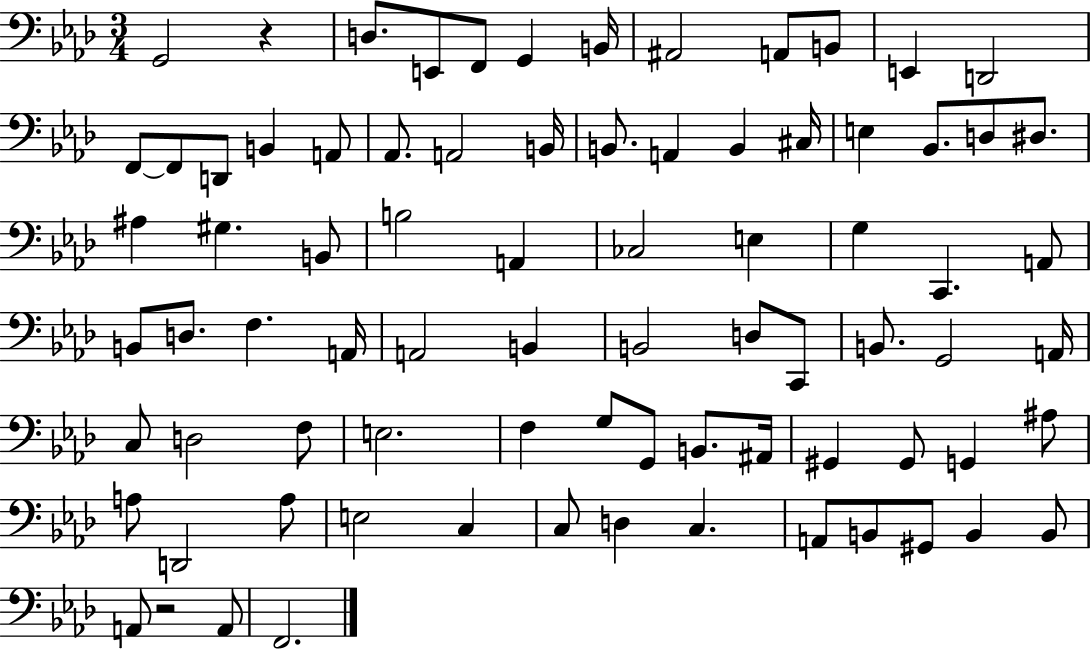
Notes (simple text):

G2/h R/q D3/e. E2/e F2/e G2/q B2/s A#2/h A2/e B2/e E2/q D2/h F2/e F2/e D2/e B2/q A2/e Ab2/e. A2/h B2/s B2/e. A2/q B2/q C#3/s E3/q Bb2/e. D3/e D#3/e. A#3/q G#3/q. B2/e B3/h A2/q Cb3/h E3/q G3/q C2/q. A2/e B2/e D3/e. F3/q. A2/s A2/h B2/q B2/h D3/e C2/e B2/e. G2/h A2/s C3/e D3/h F3/e E3/h. F3/q G3/e G2/e B2/e. A#2/s G#2/q G#2/e G2/q A#3/e A3/e D2/h A3/e E3/h C3/q C3/e D3/q C3/q. A2/e B2/e G#2/e B2/q B2/e A2/e R/h A2/e F2/h.